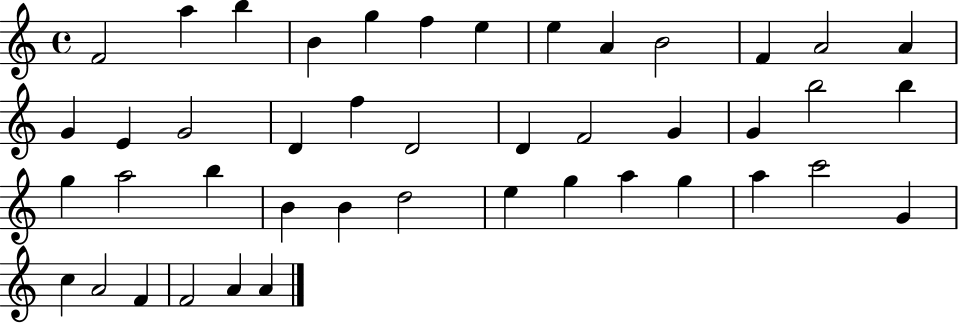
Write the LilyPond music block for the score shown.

{
  \clef treble
  \time 4/4
  \defaultTimeSignature
  \key c \major
  f'2 a''4 b''4 | b'4 g''4 f''4 e''4 | e''4 a'4 b'2 | f'4 a'2 a'4 | \break g'4 e'4 g'2 | d'4 f''4 d'2 | d'4 f'2 g'4 | g'4 b''2 b''4 | \break g''4 a''2 b''4 | b'4 b'4 d''2 | e''4 g''4 a''4 g''4 | a''4 c'''2 g'4 | \break c''4 a'2 f'4 | f'2 a'4 a'4 | \bar "|."
}